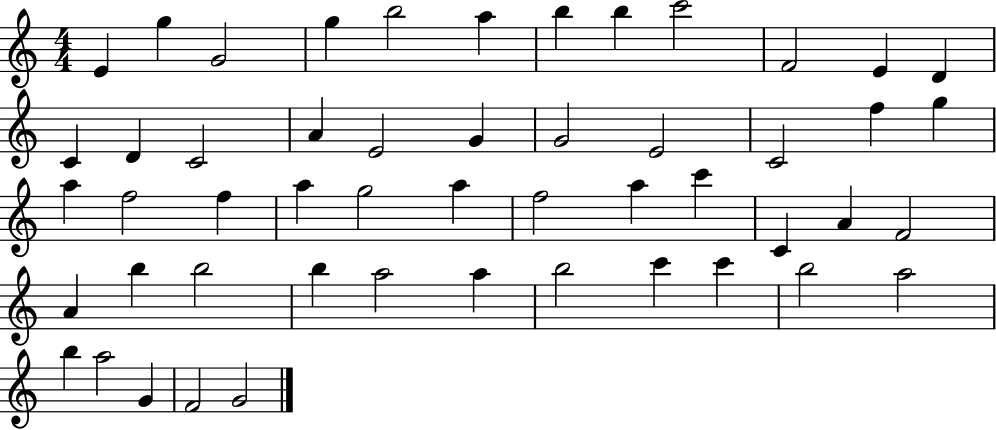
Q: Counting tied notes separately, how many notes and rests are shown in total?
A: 51